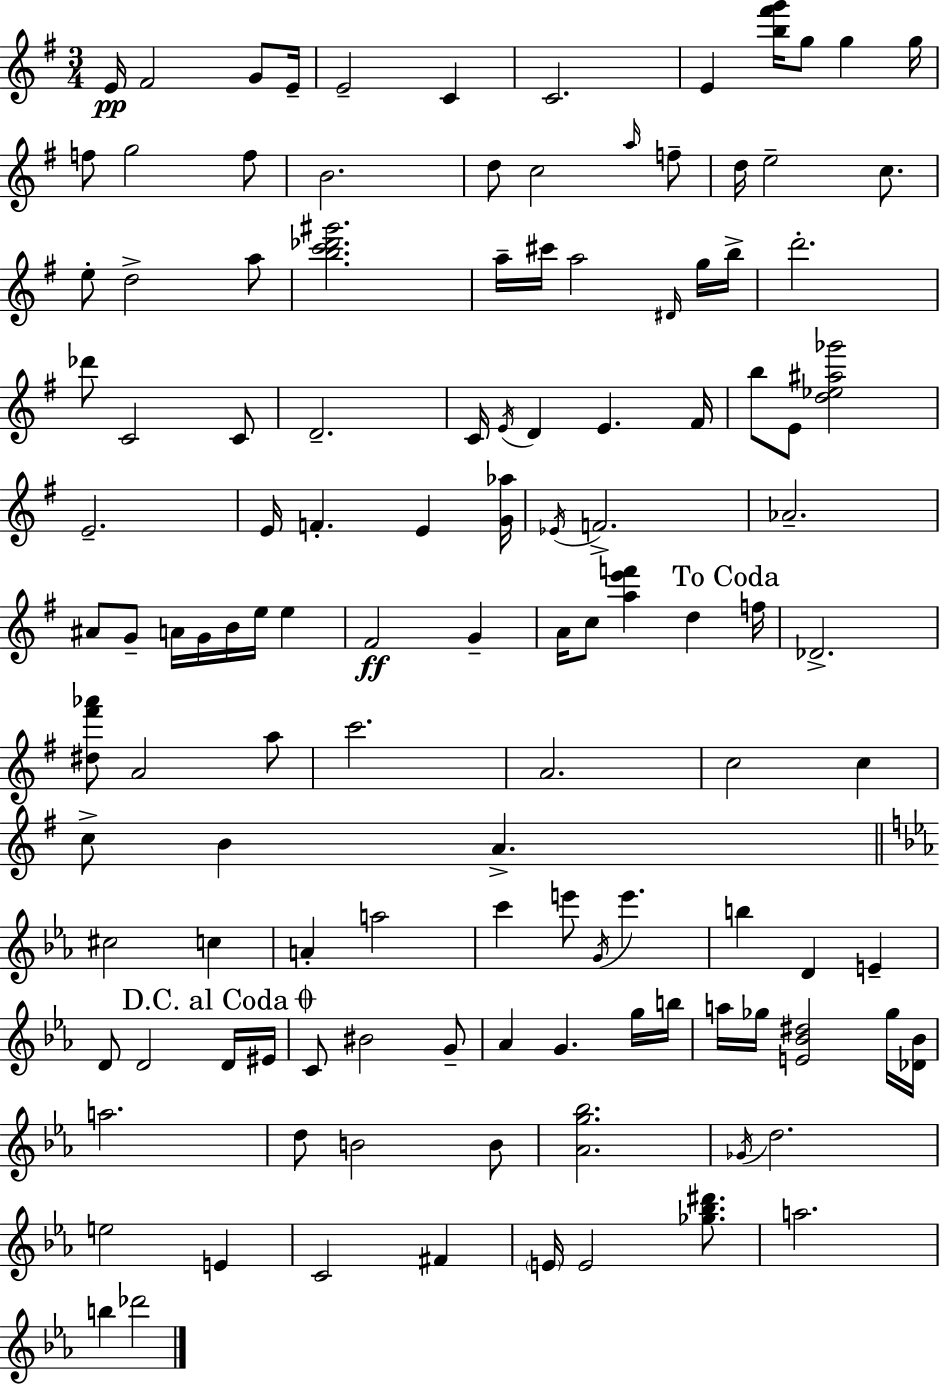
E4/s F#4/h G4/e E4/s E4/h C4/q C4/h. E4/q [B5,F#6,G6]/s G5/e G5/q G5/s F5/e G5/h F5/e B4/h. D5/e C5/h {A5/s} F5/e D5/s E5/h C5/e. E5/e D5/h A5/e [B5,C6,Db6,G#6]/h. A5/s C#6/s A5/h {D#4/s} G5/s B5/s D6/h. Db6/e C4/h C4/e D4/h. C4/s {E4/s} D4/q E4/q. F#4/s B5/e E4/e [D5,Eb5,A#5,Gb6]/h E4/h. E4/s F4/q. E4/q [G4,Ab5]/s {Eb4/s} F4/h. Ab4/h. A#4/e G4/e A4/s G4/s B4/s E5/s E5/q F#4/h G4/q A4/s C5/e [A5,E6,F6]/q D5/q F5/s Db4/h. [D#5,F#6,Ab6]/e A4/h A5/e C6/h. A4/h. C5/h C5/q C5/e B4/q A4/q. C#5/h C5/q A4/q A5/h C6/q E6/e {G4/s} E6/q. B5/q D4/q E4/q D4/e D4/h D4/s E#4/s C4/e B#4/h G4/e Ab4/q G4/q. G5/s B5/s A5/s Gb5/s [E4,Bb4,D#5]/h Gb5/s [Db4,Bb4]/s A5/h. D5/e B4/h B4/e [Ab4,G5,Bb5]/h. {Gb4/s} D5/h. E5/h E4/q C4/h F#4/q E4/s E4/h [Gb5,Bb5,D#6]/e. A5/h. B5/q Db6/h